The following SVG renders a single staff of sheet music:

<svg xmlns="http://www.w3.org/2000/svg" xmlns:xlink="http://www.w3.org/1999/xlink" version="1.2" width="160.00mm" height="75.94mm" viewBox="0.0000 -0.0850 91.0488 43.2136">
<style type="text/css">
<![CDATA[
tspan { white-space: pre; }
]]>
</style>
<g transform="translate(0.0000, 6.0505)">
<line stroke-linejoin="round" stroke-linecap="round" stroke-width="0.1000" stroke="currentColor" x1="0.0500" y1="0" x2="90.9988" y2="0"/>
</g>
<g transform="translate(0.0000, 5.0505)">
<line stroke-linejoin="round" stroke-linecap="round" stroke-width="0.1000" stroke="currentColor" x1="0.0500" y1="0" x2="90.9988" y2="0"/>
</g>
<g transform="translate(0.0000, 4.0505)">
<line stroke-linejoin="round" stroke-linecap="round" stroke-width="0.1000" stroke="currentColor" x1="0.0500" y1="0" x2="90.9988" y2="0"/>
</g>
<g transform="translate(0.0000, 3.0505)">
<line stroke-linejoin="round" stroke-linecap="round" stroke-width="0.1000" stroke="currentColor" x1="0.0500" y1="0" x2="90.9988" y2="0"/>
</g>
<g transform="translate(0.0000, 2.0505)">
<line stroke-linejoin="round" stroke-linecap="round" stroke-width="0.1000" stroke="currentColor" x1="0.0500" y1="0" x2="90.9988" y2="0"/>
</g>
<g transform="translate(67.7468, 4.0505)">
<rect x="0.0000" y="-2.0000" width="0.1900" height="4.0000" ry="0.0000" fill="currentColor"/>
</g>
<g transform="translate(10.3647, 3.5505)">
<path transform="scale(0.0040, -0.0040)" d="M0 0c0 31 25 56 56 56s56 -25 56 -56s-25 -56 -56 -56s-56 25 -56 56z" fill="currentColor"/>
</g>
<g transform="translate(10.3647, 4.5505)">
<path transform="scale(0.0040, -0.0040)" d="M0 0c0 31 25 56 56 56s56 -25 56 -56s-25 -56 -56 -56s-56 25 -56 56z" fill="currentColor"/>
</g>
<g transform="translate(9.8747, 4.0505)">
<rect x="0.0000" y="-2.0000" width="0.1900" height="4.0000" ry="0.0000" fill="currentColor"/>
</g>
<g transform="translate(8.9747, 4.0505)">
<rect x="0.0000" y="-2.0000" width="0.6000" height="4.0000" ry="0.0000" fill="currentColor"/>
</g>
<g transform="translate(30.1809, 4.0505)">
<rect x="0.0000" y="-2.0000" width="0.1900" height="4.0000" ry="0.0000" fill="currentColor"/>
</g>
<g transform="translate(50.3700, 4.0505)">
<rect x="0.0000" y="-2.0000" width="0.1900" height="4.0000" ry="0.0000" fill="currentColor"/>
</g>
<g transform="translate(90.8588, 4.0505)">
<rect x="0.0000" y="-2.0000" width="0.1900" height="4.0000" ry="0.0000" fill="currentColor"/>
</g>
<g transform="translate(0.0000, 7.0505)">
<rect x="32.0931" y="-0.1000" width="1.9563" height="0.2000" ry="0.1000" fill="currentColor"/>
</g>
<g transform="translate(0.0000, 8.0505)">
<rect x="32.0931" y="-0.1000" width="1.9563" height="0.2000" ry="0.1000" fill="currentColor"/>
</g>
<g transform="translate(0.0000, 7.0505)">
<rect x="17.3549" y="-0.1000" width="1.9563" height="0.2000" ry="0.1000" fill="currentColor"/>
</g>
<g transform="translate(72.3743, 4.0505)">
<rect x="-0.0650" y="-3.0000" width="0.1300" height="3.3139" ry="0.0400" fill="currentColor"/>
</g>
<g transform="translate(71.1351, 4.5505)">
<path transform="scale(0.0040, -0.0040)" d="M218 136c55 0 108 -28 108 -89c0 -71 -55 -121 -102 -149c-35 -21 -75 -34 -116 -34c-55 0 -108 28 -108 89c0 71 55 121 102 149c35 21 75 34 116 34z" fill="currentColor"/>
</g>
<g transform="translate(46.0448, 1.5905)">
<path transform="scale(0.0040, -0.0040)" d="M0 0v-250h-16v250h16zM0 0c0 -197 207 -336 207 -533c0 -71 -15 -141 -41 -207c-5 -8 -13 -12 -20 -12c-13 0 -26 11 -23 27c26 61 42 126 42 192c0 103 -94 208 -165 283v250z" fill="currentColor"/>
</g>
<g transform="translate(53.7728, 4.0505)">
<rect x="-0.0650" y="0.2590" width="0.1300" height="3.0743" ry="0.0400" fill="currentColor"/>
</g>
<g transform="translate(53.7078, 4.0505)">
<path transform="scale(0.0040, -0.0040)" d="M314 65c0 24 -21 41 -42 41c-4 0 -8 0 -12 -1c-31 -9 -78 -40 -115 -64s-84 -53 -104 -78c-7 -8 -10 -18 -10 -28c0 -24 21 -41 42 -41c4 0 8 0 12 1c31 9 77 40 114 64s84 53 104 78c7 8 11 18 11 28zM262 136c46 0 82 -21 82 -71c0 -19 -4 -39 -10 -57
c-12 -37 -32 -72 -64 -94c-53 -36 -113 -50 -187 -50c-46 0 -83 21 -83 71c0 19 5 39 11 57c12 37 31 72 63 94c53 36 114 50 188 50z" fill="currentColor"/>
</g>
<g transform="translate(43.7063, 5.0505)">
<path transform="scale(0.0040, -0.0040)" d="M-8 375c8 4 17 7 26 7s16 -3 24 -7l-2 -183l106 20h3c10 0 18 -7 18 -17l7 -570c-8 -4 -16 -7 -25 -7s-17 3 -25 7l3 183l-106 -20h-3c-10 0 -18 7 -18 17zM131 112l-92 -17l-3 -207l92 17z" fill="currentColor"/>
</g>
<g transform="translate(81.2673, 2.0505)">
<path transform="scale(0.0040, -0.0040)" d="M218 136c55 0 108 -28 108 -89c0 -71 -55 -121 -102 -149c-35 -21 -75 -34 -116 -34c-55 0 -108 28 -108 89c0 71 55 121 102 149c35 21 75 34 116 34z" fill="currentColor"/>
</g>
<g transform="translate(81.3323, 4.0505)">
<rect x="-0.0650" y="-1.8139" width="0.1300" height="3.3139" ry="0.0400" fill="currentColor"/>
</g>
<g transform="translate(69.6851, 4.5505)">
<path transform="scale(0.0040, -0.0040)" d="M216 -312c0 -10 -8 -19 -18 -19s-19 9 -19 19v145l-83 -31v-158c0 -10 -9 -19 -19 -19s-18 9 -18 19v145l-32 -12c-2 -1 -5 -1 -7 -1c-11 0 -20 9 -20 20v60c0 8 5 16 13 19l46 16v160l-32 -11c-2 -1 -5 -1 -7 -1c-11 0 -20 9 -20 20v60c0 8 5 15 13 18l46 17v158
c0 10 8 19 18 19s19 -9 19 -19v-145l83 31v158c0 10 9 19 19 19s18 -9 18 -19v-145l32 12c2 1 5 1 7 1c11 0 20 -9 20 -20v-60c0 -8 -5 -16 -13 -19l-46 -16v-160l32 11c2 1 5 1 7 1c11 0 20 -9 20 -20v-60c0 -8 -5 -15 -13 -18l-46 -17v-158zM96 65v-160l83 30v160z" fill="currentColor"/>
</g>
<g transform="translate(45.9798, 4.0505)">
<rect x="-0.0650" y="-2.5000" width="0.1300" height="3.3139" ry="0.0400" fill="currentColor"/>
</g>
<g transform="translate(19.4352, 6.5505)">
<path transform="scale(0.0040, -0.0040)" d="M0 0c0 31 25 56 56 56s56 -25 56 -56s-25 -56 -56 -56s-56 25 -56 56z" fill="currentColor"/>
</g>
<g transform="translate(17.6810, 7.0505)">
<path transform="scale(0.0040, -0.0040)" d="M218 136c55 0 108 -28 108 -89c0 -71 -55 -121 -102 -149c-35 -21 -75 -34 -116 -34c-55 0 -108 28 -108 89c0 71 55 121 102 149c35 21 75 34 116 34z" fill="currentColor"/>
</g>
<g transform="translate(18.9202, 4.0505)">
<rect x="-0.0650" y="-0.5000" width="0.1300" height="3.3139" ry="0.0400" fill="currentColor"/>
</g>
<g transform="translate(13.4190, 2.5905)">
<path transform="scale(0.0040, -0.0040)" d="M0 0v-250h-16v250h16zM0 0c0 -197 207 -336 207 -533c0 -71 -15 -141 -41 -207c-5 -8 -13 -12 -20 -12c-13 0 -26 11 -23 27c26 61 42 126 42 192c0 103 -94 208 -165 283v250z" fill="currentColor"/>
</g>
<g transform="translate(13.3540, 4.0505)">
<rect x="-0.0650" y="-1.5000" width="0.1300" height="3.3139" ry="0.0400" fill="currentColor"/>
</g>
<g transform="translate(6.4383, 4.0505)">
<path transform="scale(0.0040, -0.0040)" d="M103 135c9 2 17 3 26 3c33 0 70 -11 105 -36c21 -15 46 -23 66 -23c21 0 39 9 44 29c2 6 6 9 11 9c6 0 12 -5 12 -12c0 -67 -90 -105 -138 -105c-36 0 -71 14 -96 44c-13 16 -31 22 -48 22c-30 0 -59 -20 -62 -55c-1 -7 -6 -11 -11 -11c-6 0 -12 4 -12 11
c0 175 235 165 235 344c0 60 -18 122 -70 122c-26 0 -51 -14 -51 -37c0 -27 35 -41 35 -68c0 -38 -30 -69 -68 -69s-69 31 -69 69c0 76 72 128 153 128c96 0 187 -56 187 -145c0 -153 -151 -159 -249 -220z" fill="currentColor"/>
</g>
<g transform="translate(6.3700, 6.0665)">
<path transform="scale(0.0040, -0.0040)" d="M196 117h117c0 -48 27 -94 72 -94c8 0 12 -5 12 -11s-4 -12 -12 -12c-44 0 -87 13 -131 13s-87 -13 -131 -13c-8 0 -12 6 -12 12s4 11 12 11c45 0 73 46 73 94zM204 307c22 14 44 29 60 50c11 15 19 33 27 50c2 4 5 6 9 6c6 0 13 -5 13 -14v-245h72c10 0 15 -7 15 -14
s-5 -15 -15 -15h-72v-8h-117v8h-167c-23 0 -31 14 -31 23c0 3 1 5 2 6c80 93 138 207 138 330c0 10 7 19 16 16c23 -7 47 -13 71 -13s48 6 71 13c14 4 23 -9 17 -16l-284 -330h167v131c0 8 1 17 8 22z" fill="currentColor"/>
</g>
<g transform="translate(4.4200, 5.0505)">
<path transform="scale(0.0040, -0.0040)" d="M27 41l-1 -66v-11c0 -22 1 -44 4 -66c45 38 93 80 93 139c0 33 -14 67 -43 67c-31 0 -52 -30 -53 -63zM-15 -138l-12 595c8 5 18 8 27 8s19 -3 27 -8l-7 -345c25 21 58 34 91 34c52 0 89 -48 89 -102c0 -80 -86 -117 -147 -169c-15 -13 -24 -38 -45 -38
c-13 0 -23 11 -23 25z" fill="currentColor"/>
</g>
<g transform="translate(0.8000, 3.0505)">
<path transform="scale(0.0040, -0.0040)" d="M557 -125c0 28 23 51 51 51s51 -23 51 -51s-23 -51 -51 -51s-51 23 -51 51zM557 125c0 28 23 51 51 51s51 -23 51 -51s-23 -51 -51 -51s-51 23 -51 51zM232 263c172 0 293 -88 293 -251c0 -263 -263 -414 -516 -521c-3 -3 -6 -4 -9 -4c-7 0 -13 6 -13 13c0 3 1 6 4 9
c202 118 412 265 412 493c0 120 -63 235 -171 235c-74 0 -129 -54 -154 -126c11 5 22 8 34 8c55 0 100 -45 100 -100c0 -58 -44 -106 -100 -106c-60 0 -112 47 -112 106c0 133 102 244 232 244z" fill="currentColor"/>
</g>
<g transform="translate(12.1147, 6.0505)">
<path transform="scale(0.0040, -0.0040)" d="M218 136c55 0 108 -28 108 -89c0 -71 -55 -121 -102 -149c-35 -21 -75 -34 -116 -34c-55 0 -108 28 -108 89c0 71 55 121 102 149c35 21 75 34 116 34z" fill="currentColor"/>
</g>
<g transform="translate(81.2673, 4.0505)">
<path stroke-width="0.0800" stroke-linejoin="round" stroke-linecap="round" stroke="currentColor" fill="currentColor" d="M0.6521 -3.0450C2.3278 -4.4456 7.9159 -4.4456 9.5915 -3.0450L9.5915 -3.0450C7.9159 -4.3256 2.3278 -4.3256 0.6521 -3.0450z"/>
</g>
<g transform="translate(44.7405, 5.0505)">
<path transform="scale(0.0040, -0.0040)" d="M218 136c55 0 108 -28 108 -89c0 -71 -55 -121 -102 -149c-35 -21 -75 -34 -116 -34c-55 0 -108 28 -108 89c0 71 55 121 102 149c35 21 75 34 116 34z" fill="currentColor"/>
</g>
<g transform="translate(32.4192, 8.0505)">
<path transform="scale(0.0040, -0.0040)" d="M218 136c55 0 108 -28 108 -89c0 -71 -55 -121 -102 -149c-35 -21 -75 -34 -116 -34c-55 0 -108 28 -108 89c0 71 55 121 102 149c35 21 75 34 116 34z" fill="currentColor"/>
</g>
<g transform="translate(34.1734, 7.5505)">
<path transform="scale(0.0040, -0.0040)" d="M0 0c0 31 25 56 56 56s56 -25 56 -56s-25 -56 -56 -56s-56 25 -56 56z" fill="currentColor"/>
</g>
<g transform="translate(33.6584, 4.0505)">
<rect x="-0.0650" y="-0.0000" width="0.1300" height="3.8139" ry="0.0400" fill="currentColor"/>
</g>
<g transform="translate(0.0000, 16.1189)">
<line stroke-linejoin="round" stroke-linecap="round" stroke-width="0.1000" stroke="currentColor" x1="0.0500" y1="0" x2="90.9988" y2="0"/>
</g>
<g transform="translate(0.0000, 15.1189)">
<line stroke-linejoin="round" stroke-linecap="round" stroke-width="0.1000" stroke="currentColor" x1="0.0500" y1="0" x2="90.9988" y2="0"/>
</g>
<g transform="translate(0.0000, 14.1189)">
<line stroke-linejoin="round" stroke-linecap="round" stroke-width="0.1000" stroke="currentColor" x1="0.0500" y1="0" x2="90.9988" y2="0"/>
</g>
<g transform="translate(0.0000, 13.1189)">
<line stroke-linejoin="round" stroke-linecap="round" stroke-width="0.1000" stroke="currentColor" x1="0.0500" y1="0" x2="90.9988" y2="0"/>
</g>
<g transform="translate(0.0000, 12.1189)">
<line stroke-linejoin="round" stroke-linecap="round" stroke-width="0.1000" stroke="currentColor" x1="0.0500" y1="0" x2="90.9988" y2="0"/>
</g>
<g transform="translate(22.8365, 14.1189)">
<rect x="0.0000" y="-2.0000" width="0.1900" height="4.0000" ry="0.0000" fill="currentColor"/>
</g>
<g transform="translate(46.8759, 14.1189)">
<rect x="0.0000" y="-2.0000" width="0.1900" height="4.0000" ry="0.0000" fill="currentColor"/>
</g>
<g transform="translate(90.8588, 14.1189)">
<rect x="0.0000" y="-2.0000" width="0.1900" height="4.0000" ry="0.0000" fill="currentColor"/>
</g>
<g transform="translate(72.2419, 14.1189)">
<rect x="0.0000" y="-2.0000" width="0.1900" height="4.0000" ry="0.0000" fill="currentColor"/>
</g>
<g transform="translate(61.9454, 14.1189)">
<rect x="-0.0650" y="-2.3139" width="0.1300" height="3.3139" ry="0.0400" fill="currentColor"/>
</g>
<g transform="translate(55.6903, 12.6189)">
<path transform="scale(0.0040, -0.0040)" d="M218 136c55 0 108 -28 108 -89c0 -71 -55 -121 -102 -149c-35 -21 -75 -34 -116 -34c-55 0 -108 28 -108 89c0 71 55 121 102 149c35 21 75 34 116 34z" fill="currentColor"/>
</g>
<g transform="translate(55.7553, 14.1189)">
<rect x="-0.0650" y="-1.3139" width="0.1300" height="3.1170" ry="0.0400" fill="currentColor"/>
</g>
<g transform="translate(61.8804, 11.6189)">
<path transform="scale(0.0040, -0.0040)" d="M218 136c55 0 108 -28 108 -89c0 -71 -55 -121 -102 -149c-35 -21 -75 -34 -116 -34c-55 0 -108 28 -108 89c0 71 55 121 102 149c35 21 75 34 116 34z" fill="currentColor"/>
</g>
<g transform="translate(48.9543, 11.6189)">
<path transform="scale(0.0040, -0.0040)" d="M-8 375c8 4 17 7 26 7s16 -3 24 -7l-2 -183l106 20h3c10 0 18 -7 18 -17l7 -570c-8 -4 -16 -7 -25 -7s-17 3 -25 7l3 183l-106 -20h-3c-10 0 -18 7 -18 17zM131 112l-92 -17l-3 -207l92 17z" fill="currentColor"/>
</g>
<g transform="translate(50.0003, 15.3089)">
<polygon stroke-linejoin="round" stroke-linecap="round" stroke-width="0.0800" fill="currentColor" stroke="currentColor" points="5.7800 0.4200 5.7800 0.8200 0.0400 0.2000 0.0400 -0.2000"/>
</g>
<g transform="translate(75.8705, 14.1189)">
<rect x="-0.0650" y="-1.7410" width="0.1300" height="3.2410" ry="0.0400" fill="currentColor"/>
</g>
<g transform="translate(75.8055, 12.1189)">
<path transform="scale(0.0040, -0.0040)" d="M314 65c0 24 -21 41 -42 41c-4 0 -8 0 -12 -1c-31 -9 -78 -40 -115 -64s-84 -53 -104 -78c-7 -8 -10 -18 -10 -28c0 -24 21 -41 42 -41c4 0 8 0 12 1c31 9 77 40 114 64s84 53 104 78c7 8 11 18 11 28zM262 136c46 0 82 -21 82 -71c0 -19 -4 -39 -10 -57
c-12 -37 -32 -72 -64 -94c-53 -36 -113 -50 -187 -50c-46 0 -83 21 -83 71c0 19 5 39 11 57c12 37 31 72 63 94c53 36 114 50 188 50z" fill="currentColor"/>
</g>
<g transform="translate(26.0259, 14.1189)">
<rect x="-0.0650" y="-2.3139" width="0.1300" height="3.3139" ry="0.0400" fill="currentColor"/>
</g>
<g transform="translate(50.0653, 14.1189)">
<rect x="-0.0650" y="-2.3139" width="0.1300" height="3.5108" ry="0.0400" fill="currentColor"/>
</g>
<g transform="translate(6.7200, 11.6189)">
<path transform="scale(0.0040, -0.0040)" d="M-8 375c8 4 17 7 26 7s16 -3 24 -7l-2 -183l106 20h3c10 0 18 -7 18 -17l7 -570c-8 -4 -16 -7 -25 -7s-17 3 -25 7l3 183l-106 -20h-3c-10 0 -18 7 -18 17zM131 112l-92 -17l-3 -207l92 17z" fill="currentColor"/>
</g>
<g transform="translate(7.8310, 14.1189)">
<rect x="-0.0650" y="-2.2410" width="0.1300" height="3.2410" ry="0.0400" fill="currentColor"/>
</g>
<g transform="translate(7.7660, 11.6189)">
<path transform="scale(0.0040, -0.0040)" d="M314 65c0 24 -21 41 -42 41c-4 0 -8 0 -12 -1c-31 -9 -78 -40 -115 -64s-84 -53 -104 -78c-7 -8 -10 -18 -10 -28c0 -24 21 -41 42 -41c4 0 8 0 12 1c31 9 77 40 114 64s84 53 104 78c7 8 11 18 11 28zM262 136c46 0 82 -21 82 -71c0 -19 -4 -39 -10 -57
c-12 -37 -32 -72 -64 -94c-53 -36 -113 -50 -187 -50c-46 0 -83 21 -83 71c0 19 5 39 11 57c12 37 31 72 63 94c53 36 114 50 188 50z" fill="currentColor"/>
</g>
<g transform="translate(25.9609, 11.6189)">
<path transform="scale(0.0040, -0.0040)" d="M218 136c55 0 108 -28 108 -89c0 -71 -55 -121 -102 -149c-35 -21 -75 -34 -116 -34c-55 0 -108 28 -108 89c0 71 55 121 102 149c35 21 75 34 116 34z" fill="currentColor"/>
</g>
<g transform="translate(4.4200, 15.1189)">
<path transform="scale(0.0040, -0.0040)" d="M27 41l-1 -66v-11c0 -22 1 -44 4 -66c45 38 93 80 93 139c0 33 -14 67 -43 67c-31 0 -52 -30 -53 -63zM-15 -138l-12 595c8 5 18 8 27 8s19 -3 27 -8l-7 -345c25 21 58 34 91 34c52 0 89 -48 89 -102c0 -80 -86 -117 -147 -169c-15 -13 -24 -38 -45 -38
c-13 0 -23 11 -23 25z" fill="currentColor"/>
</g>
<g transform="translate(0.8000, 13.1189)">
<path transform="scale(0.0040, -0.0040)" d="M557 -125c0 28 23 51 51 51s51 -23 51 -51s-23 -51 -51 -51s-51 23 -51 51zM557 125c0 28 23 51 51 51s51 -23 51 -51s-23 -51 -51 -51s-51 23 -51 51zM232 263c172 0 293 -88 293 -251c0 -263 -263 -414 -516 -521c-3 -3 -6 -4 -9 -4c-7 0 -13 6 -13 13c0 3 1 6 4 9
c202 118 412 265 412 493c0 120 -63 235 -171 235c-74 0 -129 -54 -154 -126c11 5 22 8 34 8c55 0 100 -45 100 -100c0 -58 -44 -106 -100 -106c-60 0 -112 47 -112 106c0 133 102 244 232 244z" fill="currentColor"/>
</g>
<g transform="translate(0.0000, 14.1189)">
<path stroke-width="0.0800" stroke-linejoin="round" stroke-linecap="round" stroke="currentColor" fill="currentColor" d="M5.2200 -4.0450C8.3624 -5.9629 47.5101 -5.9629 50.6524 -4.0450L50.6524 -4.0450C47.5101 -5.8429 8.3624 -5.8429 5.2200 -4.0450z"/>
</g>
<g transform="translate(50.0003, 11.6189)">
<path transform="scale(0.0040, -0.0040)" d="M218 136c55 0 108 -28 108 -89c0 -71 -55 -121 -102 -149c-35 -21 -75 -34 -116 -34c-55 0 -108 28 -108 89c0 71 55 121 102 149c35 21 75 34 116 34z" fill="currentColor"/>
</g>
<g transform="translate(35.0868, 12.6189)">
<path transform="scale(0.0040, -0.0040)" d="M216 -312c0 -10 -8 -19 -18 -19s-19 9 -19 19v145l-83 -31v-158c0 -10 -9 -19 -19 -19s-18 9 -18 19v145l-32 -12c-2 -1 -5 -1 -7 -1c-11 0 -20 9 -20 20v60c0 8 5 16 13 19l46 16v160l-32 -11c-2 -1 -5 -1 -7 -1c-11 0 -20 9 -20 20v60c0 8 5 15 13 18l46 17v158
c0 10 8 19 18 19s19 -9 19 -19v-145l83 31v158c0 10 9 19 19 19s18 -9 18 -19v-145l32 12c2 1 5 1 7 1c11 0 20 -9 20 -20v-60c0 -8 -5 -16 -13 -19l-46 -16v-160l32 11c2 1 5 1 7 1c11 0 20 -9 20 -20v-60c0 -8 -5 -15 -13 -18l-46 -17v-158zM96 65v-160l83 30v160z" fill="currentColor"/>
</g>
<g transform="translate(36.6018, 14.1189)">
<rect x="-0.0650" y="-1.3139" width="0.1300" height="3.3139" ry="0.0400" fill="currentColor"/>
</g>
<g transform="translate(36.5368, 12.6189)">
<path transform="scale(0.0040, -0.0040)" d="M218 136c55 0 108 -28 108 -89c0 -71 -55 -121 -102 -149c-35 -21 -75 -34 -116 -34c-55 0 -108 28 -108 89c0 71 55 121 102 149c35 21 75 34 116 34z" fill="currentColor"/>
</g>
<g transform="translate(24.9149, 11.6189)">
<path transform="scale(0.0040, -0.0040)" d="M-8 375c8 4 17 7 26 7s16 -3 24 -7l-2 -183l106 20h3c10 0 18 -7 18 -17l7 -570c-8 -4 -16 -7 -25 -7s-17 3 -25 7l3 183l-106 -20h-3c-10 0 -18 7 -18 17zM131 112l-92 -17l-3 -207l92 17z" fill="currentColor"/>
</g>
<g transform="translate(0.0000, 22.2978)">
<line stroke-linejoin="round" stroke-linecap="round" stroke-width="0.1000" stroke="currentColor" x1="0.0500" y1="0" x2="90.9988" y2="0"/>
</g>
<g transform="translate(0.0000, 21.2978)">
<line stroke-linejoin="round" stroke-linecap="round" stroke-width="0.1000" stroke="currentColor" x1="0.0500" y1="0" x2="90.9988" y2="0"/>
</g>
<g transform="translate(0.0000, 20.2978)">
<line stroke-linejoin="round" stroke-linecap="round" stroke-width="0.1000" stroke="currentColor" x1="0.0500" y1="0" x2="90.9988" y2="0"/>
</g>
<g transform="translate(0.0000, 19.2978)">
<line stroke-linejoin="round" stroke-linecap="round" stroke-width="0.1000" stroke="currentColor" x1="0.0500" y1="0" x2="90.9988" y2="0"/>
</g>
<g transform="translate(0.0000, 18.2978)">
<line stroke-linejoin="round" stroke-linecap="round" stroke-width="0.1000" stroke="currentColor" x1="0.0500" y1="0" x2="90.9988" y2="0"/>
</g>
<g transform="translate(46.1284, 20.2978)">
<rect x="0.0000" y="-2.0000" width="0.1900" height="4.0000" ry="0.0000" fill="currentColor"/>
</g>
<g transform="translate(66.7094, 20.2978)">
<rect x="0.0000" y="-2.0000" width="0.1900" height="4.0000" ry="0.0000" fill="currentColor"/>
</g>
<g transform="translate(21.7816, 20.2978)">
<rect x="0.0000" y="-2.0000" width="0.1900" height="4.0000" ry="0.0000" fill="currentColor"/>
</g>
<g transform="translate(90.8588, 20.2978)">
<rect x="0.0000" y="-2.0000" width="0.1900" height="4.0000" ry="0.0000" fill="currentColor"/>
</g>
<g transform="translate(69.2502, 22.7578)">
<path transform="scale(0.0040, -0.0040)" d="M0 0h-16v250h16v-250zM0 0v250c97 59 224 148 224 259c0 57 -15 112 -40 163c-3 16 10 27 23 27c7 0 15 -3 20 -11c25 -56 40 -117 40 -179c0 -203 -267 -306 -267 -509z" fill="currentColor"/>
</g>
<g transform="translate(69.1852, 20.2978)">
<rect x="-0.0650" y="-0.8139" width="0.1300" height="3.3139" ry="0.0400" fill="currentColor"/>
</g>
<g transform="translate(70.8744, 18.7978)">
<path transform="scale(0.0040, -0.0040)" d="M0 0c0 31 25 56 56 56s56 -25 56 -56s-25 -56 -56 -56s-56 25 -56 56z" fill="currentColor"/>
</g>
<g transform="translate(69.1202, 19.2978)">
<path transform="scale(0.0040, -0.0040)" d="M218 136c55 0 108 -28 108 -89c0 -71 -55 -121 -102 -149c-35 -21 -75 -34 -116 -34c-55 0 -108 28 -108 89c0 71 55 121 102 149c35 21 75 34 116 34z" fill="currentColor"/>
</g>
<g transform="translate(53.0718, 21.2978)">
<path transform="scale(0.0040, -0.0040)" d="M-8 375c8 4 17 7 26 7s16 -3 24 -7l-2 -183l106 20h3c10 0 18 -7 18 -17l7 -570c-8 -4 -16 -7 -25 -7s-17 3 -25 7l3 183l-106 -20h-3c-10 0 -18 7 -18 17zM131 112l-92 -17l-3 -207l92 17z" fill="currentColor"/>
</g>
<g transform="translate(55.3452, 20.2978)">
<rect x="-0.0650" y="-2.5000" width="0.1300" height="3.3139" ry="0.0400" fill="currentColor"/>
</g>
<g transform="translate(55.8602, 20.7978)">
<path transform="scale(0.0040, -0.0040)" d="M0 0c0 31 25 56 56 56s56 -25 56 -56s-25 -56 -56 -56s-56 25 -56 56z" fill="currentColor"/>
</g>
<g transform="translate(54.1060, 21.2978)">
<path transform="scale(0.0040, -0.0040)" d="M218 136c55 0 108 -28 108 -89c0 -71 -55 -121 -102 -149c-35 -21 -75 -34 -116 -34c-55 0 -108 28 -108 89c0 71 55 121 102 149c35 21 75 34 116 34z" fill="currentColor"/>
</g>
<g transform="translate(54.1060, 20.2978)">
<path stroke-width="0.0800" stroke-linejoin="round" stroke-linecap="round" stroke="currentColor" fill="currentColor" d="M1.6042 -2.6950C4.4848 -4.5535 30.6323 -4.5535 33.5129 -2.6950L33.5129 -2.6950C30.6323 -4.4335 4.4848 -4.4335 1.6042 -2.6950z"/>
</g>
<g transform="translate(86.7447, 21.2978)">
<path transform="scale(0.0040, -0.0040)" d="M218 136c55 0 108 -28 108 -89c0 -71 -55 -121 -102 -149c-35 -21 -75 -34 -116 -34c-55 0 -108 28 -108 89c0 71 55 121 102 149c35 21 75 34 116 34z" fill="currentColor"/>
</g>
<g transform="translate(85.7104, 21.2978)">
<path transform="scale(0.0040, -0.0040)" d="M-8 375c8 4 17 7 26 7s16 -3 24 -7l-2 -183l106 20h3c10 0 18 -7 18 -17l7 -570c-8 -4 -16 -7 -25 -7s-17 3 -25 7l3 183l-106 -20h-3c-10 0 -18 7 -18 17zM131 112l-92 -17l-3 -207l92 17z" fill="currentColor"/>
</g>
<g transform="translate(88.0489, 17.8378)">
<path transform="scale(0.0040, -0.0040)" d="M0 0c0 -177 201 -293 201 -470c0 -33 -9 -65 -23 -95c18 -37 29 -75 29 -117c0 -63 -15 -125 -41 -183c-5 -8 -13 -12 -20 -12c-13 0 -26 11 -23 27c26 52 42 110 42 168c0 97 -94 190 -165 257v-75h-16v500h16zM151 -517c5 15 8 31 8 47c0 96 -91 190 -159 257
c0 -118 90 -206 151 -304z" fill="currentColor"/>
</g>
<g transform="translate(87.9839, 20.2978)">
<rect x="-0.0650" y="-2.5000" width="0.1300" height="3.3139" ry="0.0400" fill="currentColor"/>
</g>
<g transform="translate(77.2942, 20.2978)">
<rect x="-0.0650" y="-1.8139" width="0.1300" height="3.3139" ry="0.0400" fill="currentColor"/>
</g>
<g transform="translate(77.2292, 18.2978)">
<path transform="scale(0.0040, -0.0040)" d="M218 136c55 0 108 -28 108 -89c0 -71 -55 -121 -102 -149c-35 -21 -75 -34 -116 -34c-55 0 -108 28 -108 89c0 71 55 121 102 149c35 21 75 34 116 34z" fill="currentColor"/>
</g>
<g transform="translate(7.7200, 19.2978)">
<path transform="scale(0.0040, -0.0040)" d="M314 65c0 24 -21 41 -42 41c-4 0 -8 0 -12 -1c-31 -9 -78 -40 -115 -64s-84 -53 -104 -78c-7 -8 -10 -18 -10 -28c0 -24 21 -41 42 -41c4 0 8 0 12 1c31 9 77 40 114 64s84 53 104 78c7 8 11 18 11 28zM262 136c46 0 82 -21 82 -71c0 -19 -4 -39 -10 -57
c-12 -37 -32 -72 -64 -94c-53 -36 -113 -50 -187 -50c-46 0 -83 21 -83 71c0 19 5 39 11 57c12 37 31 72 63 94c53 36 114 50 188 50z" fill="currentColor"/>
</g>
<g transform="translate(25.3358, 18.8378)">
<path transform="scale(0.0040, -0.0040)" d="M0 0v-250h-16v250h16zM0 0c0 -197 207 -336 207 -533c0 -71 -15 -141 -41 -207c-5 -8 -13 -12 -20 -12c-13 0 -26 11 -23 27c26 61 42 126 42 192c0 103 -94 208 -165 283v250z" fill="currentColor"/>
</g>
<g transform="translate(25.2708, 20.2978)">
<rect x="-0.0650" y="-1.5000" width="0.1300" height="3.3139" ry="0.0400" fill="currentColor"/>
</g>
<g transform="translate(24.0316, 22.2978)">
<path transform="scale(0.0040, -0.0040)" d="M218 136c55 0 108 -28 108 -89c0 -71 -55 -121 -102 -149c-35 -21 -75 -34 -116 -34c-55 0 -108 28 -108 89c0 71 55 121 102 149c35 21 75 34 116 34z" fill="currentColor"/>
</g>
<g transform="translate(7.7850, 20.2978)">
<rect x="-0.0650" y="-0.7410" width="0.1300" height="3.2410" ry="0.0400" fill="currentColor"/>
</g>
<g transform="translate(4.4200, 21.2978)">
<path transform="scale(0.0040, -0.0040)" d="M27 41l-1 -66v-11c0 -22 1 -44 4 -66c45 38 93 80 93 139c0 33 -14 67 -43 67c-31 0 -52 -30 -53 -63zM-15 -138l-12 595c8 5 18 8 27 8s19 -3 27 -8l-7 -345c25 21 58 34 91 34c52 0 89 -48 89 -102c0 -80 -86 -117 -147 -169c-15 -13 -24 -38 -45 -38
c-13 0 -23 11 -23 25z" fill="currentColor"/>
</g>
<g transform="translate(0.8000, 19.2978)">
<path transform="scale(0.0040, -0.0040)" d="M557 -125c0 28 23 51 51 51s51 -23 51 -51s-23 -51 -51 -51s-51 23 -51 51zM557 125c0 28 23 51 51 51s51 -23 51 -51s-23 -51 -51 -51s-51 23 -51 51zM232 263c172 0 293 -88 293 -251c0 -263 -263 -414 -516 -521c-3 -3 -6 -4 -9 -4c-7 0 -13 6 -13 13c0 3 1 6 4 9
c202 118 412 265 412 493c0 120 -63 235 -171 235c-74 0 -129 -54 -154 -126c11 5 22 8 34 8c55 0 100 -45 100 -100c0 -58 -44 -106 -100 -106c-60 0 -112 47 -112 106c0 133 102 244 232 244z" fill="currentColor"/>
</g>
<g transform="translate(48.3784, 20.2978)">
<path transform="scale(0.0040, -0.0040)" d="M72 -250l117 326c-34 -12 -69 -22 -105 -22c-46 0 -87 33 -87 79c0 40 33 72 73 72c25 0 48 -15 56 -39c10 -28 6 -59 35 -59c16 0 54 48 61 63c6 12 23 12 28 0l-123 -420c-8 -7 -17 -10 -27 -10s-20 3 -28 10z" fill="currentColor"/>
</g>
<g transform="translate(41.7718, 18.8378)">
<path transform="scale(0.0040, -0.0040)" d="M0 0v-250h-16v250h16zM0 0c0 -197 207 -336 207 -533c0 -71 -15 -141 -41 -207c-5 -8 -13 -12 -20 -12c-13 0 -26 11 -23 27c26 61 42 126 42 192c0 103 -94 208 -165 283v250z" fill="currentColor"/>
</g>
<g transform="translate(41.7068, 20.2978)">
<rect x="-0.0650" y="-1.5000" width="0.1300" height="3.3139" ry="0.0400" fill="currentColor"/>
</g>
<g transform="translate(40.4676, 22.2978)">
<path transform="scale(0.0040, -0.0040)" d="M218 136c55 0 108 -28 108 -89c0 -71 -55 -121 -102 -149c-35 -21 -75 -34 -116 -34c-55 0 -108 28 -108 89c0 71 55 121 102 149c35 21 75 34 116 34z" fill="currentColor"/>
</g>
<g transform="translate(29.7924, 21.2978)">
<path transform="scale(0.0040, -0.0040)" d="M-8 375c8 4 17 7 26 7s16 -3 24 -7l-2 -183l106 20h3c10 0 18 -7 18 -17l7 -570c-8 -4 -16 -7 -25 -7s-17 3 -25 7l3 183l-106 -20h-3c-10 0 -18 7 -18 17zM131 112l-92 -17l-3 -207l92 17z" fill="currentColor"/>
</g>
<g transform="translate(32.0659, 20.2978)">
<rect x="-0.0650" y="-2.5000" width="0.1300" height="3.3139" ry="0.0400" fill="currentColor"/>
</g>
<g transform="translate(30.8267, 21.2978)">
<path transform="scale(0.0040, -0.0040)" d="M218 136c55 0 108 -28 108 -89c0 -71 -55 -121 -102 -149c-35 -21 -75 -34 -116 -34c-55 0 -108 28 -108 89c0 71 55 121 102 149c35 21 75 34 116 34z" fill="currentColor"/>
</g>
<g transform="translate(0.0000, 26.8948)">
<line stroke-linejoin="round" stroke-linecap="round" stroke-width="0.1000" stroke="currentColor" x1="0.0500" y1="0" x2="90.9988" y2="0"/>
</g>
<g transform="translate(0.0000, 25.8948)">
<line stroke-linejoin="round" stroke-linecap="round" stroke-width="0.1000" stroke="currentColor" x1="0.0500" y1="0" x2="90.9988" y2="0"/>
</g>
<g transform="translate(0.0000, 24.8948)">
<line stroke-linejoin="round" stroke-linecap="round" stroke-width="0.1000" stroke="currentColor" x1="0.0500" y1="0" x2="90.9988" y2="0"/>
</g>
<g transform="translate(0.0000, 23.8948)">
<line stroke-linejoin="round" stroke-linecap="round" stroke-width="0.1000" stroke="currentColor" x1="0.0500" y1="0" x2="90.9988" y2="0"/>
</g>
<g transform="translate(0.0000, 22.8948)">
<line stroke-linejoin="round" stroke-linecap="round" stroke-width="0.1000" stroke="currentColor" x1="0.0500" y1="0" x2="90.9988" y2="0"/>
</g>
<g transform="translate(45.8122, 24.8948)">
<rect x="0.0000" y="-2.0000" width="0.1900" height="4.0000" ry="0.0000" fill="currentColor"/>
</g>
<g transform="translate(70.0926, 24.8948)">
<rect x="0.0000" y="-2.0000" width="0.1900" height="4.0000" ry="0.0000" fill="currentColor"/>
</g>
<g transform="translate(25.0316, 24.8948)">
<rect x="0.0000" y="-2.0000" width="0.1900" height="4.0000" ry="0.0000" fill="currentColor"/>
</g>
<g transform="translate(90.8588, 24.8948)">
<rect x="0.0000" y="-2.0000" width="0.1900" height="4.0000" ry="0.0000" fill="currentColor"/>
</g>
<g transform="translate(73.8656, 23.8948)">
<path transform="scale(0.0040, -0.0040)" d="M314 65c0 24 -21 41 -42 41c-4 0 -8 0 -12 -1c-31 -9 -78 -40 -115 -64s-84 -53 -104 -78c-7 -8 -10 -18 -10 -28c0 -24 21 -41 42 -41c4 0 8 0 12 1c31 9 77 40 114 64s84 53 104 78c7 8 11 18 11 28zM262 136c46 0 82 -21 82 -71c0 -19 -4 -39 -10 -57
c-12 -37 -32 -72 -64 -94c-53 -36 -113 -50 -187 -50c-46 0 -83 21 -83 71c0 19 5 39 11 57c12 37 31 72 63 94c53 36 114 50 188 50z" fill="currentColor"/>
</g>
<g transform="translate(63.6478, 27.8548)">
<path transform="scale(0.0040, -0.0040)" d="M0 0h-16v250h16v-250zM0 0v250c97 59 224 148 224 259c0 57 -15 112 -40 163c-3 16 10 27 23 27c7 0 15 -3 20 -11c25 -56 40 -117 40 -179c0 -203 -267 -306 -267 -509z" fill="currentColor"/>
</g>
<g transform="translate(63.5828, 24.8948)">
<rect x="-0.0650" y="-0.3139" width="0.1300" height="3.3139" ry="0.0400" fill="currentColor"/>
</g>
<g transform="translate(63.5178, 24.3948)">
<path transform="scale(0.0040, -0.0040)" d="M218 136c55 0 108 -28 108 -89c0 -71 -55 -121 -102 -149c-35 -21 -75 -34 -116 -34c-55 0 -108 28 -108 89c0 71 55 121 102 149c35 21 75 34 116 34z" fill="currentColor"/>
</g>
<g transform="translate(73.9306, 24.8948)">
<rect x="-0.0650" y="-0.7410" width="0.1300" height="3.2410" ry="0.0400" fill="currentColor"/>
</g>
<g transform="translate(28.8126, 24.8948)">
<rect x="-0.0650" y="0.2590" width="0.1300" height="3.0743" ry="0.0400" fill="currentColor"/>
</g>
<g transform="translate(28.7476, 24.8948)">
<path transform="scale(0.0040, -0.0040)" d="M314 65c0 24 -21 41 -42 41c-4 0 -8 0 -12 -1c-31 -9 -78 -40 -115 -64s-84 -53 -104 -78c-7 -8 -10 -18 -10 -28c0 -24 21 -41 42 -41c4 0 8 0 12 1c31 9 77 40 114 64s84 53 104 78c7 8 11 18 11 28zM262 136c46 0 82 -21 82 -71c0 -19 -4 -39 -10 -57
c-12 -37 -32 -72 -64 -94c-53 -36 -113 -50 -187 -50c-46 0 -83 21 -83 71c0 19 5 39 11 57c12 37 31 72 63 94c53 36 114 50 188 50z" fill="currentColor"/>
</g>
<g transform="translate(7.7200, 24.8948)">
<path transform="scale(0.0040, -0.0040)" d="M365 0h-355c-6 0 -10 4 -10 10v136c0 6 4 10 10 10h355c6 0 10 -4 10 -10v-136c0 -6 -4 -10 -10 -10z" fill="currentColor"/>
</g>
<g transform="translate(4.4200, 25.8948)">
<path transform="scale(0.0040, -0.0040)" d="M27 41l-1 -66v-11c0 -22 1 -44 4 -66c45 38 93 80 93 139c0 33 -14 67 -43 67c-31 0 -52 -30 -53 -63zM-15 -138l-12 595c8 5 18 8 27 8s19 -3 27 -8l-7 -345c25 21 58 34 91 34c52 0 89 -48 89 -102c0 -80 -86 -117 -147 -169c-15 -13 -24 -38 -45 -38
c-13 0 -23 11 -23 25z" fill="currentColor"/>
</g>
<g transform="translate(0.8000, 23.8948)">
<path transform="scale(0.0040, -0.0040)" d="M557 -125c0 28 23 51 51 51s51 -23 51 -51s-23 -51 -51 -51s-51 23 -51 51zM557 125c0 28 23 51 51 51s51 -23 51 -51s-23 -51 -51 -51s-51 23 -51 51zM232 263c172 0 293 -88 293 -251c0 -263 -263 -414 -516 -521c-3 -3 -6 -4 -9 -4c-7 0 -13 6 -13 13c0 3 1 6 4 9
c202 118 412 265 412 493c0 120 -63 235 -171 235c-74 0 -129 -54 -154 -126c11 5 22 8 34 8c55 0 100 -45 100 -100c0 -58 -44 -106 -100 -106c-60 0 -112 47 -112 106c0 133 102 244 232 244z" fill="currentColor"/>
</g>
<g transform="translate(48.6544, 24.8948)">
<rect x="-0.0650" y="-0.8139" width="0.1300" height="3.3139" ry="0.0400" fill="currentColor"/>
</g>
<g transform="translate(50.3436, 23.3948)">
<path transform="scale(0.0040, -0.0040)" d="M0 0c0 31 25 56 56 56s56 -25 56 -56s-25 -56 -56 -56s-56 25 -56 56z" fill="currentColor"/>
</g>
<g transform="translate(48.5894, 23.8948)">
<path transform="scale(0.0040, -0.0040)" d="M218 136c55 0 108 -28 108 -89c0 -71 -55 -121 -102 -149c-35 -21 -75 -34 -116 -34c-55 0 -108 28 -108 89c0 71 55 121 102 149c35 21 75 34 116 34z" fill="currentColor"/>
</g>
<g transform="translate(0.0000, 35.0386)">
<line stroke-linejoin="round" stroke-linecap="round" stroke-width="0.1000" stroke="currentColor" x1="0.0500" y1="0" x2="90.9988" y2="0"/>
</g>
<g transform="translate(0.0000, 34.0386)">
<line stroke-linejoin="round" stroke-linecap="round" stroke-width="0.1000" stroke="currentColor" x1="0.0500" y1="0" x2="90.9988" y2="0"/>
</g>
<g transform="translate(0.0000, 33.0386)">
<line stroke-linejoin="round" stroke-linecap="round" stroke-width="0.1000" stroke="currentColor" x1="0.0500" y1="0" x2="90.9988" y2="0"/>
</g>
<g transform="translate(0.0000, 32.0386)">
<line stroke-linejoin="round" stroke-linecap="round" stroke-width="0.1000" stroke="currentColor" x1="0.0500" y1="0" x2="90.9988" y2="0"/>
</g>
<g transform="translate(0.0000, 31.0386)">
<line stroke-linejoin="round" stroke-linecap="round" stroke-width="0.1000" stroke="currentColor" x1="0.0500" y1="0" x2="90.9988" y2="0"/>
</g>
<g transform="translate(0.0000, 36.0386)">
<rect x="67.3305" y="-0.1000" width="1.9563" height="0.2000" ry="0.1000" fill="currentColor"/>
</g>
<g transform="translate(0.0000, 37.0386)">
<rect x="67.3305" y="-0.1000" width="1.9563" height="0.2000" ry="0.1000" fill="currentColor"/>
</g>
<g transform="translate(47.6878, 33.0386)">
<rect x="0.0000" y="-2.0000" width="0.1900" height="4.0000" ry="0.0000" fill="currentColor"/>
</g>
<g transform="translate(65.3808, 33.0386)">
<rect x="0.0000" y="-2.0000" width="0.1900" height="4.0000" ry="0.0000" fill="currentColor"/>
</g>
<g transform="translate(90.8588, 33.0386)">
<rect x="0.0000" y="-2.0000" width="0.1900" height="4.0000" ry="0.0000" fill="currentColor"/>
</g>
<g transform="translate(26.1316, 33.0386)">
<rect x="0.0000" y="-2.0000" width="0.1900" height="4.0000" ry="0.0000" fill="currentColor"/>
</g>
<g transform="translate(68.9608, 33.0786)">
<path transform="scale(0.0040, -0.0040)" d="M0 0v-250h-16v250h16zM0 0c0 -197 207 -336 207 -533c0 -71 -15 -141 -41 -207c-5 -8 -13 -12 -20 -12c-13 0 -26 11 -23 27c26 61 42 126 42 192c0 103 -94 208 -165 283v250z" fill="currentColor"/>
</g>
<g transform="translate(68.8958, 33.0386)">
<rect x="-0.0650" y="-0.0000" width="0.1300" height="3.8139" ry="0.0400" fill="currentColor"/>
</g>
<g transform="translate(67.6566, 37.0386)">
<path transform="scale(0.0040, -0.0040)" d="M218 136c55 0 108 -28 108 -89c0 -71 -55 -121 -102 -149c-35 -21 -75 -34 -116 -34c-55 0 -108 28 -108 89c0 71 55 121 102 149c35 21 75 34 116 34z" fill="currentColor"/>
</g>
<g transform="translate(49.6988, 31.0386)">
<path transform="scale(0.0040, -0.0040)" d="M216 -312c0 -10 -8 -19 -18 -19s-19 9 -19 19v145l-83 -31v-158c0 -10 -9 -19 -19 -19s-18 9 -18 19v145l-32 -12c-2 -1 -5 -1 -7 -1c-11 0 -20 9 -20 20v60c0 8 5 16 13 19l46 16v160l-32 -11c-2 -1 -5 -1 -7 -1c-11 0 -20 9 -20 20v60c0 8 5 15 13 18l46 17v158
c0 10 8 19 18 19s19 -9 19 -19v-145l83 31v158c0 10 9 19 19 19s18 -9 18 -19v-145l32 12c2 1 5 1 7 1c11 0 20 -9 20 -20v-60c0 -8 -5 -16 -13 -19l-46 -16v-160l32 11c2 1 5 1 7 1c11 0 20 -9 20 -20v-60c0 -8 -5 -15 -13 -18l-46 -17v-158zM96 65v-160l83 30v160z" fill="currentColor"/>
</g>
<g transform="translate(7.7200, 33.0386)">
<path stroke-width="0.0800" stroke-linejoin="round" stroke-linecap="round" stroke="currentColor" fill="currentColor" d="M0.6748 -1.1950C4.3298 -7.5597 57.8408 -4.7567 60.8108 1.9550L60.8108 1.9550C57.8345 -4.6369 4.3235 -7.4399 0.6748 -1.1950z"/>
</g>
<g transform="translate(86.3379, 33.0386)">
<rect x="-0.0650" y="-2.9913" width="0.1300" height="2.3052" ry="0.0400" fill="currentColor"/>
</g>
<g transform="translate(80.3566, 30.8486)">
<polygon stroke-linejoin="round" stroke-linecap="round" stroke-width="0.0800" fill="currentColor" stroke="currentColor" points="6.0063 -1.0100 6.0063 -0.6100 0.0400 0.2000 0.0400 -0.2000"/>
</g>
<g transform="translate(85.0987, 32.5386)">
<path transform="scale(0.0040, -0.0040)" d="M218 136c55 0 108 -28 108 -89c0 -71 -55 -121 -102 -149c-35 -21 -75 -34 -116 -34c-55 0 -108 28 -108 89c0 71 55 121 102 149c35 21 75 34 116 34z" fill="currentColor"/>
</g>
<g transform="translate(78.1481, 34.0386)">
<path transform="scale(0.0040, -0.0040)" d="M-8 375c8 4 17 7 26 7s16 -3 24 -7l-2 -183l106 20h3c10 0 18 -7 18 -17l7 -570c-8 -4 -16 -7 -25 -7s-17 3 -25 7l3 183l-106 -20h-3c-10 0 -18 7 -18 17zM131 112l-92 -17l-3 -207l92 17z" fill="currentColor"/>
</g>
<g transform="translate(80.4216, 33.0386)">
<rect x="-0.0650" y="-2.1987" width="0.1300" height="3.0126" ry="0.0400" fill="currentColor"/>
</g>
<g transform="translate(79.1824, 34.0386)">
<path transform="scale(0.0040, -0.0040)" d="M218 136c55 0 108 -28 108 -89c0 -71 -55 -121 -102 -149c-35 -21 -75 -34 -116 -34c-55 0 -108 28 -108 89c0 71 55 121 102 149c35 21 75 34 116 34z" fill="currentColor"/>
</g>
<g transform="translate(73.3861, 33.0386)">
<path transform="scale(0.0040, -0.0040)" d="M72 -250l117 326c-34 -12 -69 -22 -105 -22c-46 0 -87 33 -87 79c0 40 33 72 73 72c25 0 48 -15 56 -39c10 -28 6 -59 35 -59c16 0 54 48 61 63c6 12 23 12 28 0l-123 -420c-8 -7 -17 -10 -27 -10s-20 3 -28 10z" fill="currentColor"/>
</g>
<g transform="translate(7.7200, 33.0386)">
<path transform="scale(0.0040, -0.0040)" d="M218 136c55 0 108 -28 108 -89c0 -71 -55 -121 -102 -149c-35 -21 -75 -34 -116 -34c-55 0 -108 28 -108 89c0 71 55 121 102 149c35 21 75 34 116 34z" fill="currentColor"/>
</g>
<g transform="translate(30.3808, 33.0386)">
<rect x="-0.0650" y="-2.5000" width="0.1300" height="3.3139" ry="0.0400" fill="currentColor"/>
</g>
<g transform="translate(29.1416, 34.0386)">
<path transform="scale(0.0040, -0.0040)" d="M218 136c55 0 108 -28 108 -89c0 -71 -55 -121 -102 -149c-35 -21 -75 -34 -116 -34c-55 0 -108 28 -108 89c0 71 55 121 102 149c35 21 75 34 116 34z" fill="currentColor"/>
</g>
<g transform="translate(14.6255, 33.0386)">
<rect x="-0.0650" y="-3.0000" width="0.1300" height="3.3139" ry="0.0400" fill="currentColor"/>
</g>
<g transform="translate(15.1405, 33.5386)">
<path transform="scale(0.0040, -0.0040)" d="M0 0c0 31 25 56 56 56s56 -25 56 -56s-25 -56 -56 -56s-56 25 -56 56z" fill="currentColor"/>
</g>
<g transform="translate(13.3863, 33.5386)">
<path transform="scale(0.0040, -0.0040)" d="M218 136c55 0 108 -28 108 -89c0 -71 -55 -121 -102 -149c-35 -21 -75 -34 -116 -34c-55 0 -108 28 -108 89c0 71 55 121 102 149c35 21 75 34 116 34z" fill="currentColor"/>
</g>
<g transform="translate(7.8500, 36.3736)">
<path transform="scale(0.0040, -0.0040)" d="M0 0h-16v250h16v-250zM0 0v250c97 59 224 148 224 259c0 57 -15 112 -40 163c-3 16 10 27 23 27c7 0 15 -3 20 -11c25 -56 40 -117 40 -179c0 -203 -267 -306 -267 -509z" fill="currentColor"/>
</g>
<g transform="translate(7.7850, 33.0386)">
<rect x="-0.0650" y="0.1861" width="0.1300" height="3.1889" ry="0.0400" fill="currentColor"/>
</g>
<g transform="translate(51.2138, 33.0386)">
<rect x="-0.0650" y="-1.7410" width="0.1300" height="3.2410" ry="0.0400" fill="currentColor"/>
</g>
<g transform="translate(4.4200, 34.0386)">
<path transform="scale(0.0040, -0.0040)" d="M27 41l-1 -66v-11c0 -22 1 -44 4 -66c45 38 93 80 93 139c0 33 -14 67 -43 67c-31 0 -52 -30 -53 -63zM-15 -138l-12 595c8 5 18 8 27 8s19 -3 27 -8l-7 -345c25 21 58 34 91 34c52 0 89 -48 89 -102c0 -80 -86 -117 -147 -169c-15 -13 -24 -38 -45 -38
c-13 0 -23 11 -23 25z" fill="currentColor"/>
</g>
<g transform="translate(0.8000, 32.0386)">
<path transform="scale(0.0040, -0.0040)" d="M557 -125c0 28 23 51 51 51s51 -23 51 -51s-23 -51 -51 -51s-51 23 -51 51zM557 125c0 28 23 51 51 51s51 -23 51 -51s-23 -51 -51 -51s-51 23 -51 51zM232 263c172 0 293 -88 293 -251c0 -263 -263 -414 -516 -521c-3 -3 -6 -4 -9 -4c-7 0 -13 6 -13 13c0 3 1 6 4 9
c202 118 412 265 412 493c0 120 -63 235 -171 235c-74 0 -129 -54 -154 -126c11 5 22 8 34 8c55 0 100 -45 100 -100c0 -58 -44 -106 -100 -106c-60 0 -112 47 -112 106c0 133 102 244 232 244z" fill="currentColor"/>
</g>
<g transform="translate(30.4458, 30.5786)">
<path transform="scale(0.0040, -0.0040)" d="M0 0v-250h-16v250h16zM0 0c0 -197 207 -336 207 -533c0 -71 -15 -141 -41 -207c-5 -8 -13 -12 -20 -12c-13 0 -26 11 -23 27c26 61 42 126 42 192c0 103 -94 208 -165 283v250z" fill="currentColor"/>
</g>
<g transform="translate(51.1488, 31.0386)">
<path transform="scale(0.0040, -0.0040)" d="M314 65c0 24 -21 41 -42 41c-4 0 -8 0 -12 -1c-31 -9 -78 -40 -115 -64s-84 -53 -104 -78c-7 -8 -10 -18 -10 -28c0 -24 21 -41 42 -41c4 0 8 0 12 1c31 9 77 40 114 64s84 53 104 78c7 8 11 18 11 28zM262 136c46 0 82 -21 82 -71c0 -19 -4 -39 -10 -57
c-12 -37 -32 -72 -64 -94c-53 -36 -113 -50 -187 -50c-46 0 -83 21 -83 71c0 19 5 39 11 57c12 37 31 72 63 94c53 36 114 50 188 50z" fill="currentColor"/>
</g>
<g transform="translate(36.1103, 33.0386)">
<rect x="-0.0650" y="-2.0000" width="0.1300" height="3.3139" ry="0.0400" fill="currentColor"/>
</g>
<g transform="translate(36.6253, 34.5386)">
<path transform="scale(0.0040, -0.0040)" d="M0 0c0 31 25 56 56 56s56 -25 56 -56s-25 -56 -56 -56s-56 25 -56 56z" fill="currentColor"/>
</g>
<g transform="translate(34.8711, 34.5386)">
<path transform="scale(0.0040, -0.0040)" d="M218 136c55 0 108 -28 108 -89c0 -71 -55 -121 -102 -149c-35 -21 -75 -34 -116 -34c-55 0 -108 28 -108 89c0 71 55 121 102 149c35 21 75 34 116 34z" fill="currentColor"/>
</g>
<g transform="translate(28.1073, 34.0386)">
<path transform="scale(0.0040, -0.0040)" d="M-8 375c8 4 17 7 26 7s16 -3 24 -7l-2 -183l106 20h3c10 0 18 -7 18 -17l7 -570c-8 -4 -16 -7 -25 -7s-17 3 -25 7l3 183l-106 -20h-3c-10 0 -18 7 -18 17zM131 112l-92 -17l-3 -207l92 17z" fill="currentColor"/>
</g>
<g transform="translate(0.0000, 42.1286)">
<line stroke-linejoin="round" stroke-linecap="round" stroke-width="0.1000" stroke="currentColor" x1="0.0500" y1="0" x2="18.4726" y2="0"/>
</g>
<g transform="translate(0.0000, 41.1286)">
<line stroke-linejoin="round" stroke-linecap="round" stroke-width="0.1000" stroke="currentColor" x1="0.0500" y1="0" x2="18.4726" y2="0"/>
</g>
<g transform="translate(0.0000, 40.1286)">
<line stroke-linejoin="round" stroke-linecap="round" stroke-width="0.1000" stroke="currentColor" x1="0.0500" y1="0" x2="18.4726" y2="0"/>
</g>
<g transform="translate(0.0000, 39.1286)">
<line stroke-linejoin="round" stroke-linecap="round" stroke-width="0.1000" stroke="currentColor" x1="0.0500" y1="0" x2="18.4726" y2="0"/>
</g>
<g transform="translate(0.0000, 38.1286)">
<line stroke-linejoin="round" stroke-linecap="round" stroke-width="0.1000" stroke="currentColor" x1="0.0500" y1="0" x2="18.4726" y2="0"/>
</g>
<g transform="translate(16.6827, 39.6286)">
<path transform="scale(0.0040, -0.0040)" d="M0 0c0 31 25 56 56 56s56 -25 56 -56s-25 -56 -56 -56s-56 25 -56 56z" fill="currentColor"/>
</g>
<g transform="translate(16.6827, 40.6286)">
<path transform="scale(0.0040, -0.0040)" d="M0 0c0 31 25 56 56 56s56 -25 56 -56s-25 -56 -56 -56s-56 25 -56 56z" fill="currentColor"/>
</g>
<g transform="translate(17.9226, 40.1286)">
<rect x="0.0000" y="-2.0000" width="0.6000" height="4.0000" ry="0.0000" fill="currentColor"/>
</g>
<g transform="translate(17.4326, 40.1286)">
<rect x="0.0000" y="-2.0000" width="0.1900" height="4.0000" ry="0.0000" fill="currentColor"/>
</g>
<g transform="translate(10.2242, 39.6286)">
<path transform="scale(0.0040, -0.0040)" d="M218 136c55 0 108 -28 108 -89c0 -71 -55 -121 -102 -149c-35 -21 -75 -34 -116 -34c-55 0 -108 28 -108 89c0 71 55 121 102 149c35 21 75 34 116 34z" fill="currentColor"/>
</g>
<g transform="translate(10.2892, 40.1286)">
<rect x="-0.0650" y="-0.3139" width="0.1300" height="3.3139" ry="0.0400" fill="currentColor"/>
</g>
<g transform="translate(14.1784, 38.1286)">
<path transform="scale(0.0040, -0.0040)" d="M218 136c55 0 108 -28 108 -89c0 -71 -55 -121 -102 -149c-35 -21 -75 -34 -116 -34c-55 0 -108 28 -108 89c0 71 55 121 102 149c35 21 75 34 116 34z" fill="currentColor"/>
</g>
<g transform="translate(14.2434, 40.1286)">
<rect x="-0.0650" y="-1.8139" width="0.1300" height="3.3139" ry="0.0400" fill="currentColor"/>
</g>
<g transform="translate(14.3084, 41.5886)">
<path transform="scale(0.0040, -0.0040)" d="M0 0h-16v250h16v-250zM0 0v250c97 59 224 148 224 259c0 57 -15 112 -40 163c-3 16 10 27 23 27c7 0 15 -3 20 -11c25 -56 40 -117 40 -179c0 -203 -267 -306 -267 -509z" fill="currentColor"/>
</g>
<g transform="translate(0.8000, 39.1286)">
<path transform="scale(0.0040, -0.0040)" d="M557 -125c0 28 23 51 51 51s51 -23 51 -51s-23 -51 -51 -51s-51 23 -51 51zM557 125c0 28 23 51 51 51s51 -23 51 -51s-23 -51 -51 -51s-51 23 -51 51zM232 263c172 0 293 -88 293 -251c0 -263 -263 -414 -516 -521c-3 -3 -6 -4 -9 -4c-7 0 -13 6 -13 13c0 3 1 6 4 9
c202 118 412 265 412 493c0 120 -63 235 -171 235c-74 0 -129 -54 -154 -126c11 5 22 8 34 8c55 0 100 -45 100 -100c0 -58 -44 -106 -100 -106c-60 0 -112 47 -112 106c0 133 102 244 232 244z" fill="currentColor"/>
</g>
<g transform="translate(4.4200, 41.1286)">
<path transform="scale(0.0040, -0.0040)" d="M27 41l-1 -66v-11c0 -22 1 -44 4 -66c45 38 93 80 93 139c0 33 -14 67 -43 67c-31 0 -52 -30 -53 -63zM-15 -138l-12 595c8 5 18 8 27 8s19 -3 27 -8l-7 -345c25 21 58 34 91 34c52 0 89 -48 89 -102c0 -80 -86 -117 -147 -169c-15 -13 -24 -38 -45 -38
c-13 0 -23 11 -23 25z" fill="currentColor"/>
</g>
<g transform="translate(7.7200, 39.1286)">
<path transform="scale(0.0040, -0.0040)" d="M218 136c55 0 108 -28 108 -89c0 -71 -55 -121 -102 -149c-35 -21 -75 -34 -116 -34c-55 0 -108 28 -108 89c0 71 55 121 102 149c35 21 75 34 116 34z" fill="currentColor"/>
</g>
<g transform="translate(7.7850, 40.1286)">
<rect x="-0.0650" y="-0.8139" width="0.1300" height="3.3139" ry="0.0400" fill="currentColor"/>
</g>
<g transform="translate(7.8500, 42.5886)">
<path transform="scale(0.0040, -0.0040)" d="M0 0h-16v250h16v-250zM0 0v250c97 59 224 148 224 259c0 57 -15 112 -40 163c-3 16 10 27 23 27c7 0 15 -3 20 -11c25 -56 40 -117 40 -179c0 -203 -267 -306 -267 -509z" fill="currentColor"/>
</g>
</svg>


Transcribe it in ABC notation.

X:1
T:
M:2/4
L:1/8
K:F clef=bass
|: G,, E,,3 | C,,3 =B,, | D,4 | ^C,2 (A,2 |
=B,4 | =B,2 ^G,2 | =B,) G, =B,2 | A,4 |
F,4 | G,, =B,,2 G,, | z (=B,,3 | F,3/2 A,2 =B,,/2) |
z4 | D,4 | F,3 E, | F,4 |
(D, C,3 | =B,, A,,3 | ^A,4 | C,,) z =B,, E, |
F, E,2 A, :|